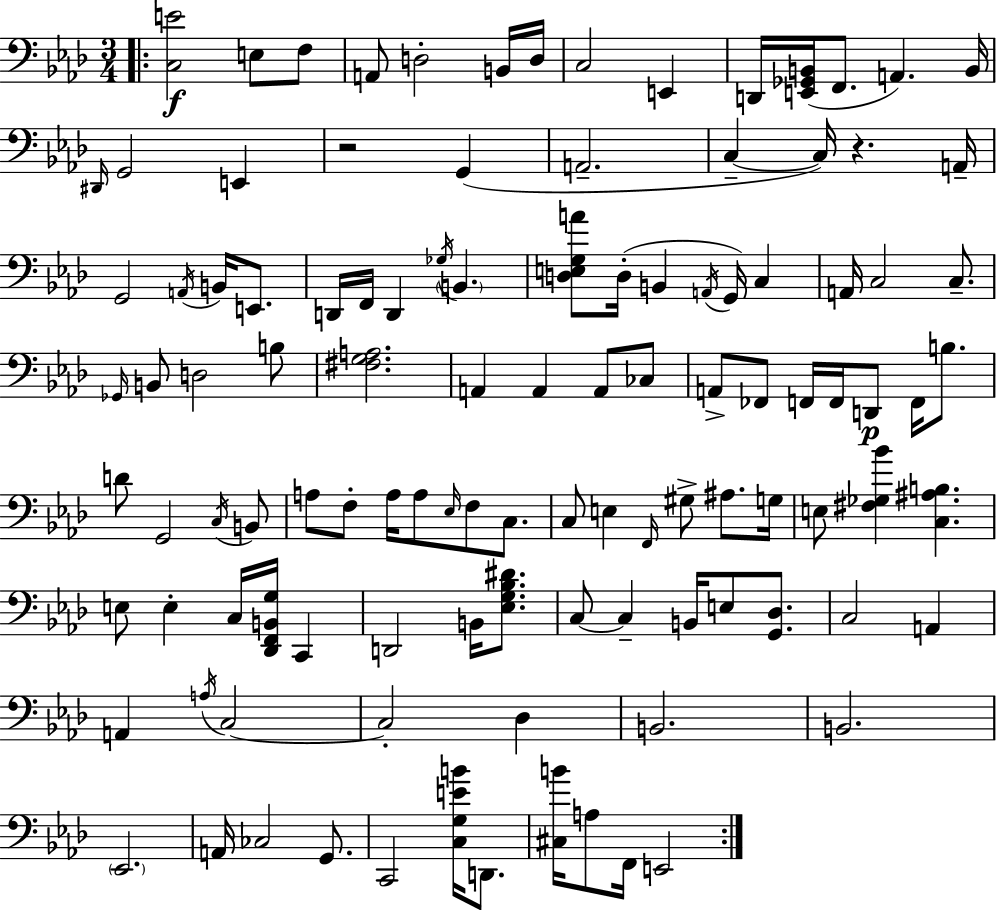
{
  \clef bass
  \numericTimeSignature
  \time 3/4
  \key aes \major
  \repeat volta 2 { \bar ".|:" <c e'>2\f e8 f8 | a,8 d2-. b,16 d16 | c2 e,4 | d,16 <e, ges, b,>16( f,8. a,4.) b,16 | \break \grace { dis,16 } g,2 e,4 | r2 g,4( | a,2.-- | c4--~ c16) r4. a,16-- | \break g,2 \acciaccatura { a,16 } b,16 e,8. | d,16 f,16 d,4 \acciaccatura { ges16 } \parenthesize b,4. | <d e g a'>8 d16-.( b,4 \acciaccatura { a,16 }) g,16 c4 | a,16 c2 c8.-- | \break \grace { ges,16 } b,8 d2 b8 | <fis g a>2. | a,4 a,4 a,8 ces8 | a,8-> fes,8 f,16 f,16 d,8\p f,16 b8. | \break d'8 g,2 \acciaccatura { c16 } b,8 | a8 f8-. a16 a8 \grace { ees16 } f8 c8. | c8 e4 \grace { f,16 } gis8-> ais8. g16 | e8 <fis ges bes'>4 <c ais b>4. | \break e8 e4-. c16 <des, f, b, g>16 c,4 | d,2 b,16 <ees g bes dis'>8. | c8~ c4-- b,16 e8 <g, des>8. | c2 a,4 | \break a,4 \acciaccatura { a16 } c2~ | c2-. des4 | b,2. | b,2. | \break \parenthesize ees,2. | a,16 ces2 g,8. | c,2 <c g e' b'>16 d,8. | <cis b'>16 a8 f,16 e,2 | \break }
}